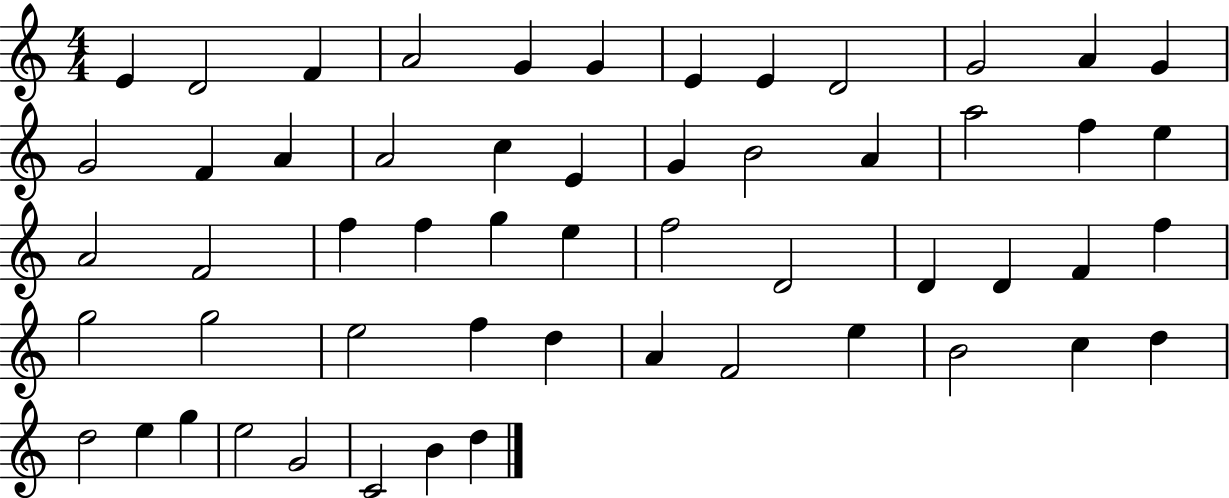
E4/q D4/h F4/q A4/h G4/q G4/q E4/q E4/q D4/h G4/h A4/q G4/q G4/h F4/q A4/q A4/h C5/q E4/q G4/q B4/h A4/q A5/h F5/q E5/q A4/h F4/h F5/q F5/q G5/q E5/q F5/h D4/h D4/q D4/q F4/q F5/q G5/h G5/h E5/h F5/q D5/q A4/q F4/h E5/q B4/h C5/q D5/q D5/h E5/q G5/q E5/h G4/h C4/h B4/q D5/q